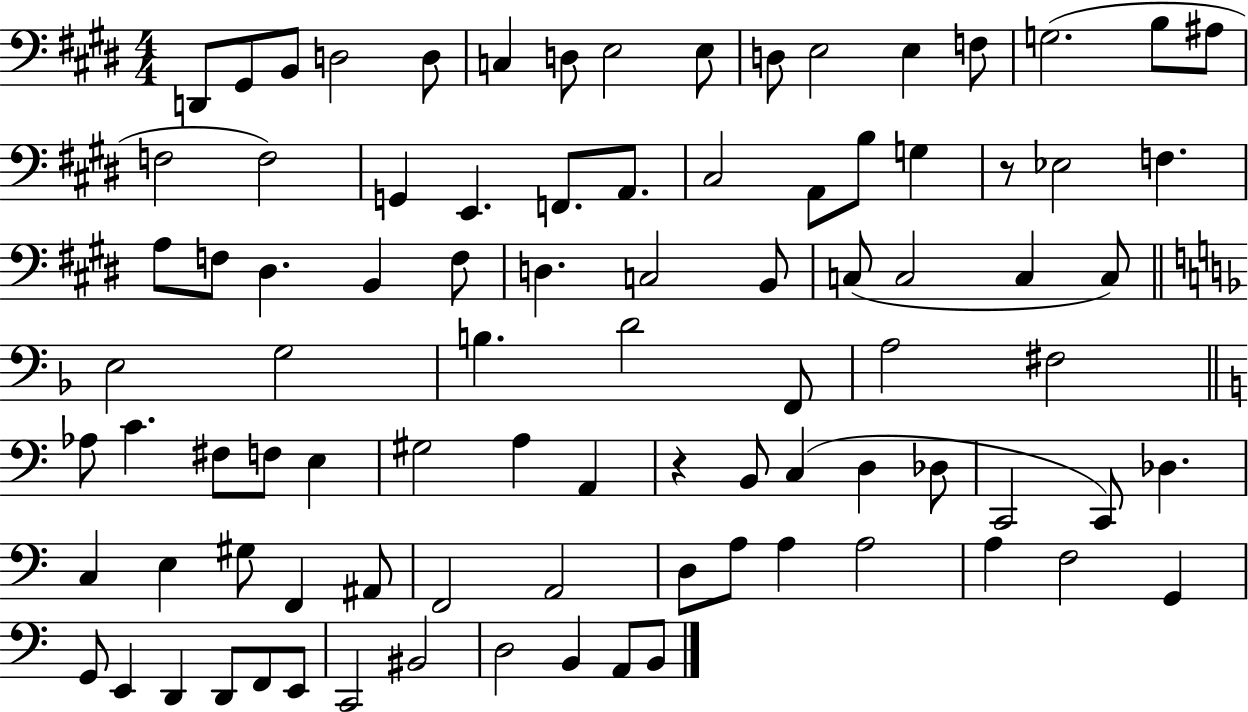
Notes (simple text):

D2/e G#2/e B2/e D3/h D3/e C3/q D3/e E3/h E3/e D3/e E3/h E3/q F3/e G3/h. B3/e A#3/e F3/h F3/h G2/q E2/q. F2/e. A2/e. C#3/h A2/e B3/e G3/q R/e Eb3/h F3/q. A3/e F3/e D#3/q. B2/q F3/e D3/q. C3/h B2/e C3/e C3/h C3/q C3/e E3/h G3/h B3/q. D4/h F2/e A3/h F#3/h Ab3/e C4/q. F#3/e F3/e E3/q G#3/h A3/q A2/q R/q B2/e C3/q D3/q Db3/e C2/h C2/e Db3/q. C3/q E3/q G#3/e F2/q A#2/e F2/h A2/h D3/e A3/e A3/q A3/h A3/q F3/h G2/q G2/e E2/q D2/q D2/e F2/e E2/e C2/h B#2/h D3/h B2/q A2/e B2/e